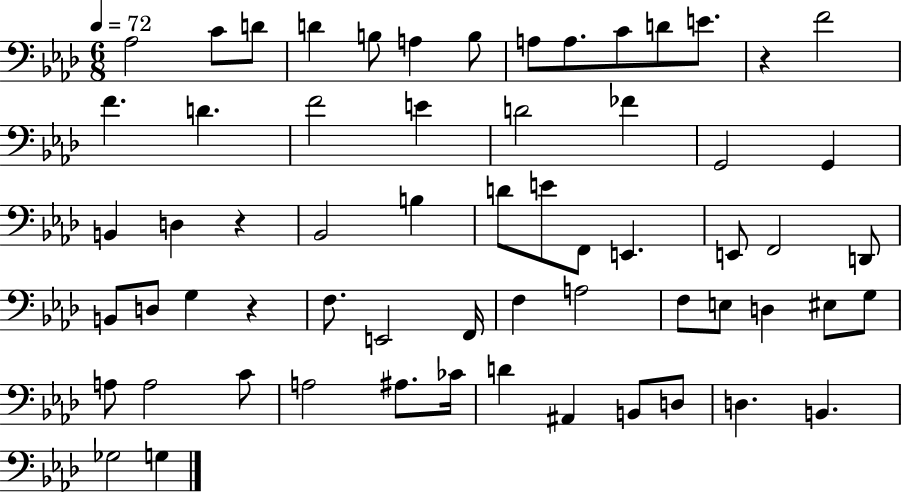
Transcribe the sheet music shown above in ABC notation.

X:1
T:
M:6/8
L:1/8
Q:1/4=72
K:Ab clef=bass
A,4 C =D | =D2 =B, =A,2 =B, | =A, =A,3/2 C =D =E3/2 | z2 F4 |
F3 =D3 | F4 =E2 | =D4 _F2 | G,,4 G,,2 |
=B,,2 =D,2 z2 | B,,4 =B,2 | =D =E F,, =E,,3 | =E,, F,,4 =D,, |
=B,, =D, G,2 z2 | F,3/2 =E,,4 F,,/2 | F,2 =A,4 | F, =E, =D,2 ^E, G, |
=A, =A,4 C | =A,4 ^A,3/2 _C/2 | =D2 ^A,,2 =B,, =D, | =D,3 =B,,3 |
_G,4 =G,2 |]